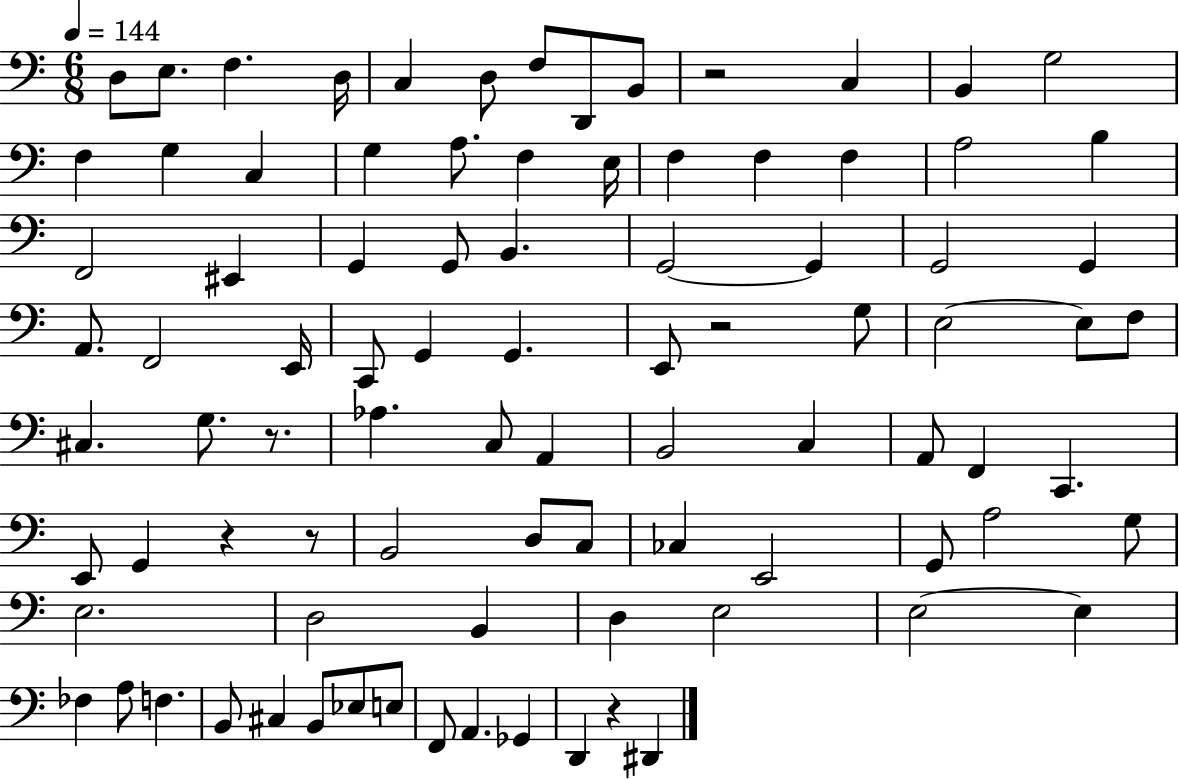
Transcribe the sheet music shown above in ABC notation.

X:1
T:
M:6/8
L:1/8
Q:1/4=144
K:C clef=bass
D, E,3/2 F,3 D,/2 | C,2 D, F, D,, B,, | z4 C,2 | B,,2 G,4 |
F,2 G,2 C,2 | G,2 A,3/2 F,2 E,/2 | F,2 F,2 F,2 | A,4 B,2 |
F,,4 ^E,,2 | G,,2 G,, B,,3 | G,,4- G,,2 | G,,4 G,,2 |
A,,3/2 F,,4 E,,/2 | C,, G,,2 G,,3 | E,, z4 G, | E,4- E, F, |
^C,3 G,3/2 z3/2 | _A,3 C, =A,,2 | B,,4 C,2 | A,, F,,2 C,,3 |
E,, G,,2 z2 z | B,,4 D, C, | _C,2 E,,4 | G,, A,4 G, |
E,6 | D,4 B,,2 | D,2 E,4 | E,4- E,2 |
_F,2 A, =F,3 | B,, ^C,2 B,, _E, =E, | F,, A,,3 _G,,2 | D,,2 z2 ^D,,2 |]